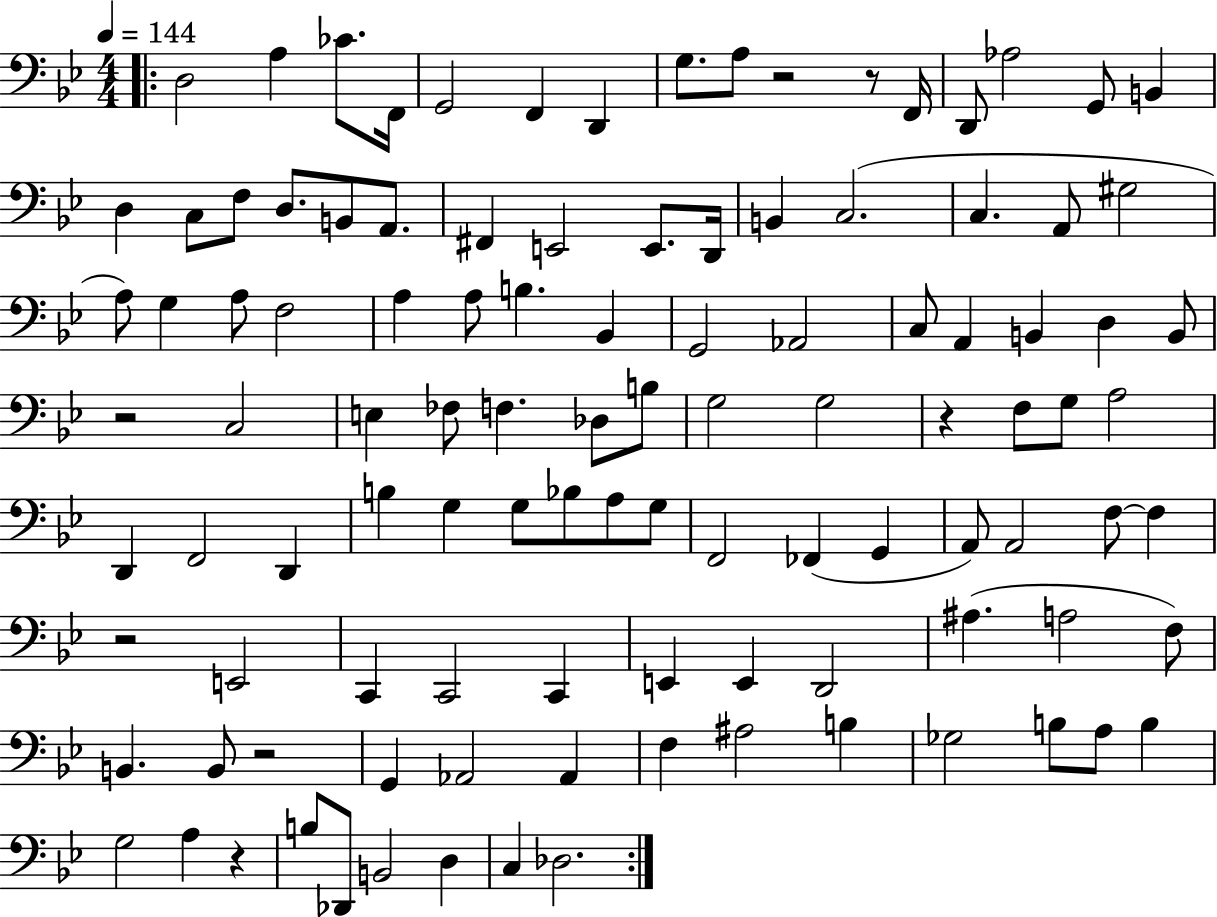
D3/h A3/q Cb4/e. F2/s G2/h F2/q D2/q G3/e. A3/e R/h R/e F2/s D2/e Ab3/h G2/e B2/q D3/q C3/e F3/e D3/e. B2/e A2/e. F#2/q E2/h E2/e. D2/s B2/q C3/h. C3/q. A2/e G#3/h A3/e G3/q A3/e F3/h A3/q A3/e B3/q. Bb2/q G2/h Ab2/h C3/e A2/q B2/q D3/q B2/e R/h C3/h E3/q Fb3/e F3/q. Db3/e B3/e G3/h G3/h R/q F3/e G3/e A3/h D2/q F2/h D2/q B3/q G3/q G3/e Bb3/e A3/e G3/e F2/h Fb2/q G2/q A2/e A2/h F3/e F3/q R/h E2/h C2/q C2/h C2/q E2/q E2/q D2/h A#3/q. A3/h F3/e B2/q. B2/e R/h G2/q Ab2/h Ab2/q F3/q A#3/h B3/q Gb3/h B3/e A3/e B3/q G3/h A3/q R/q B3/e Db2/e B2/h D3/q C3/q Db3/h.